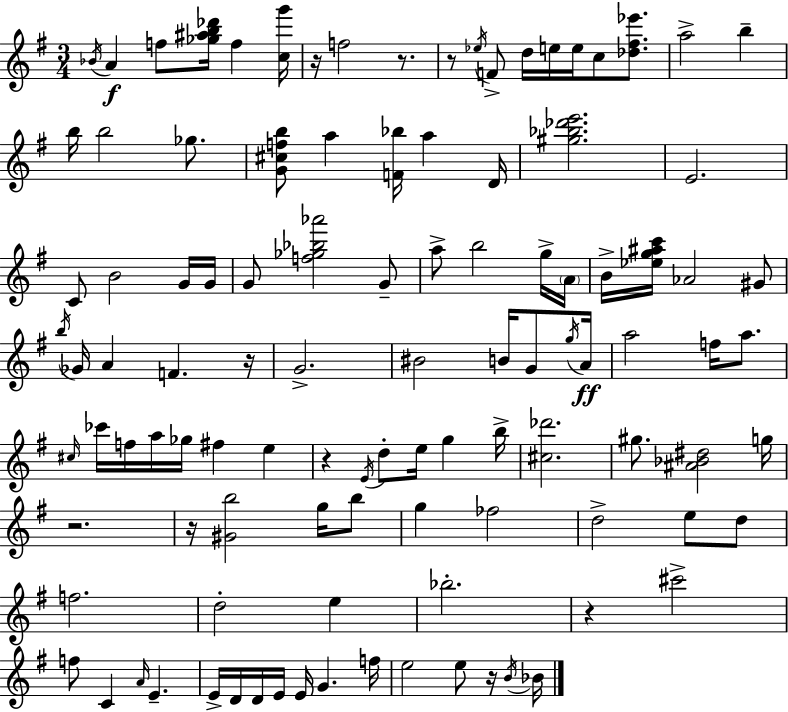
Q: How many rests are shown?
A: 9